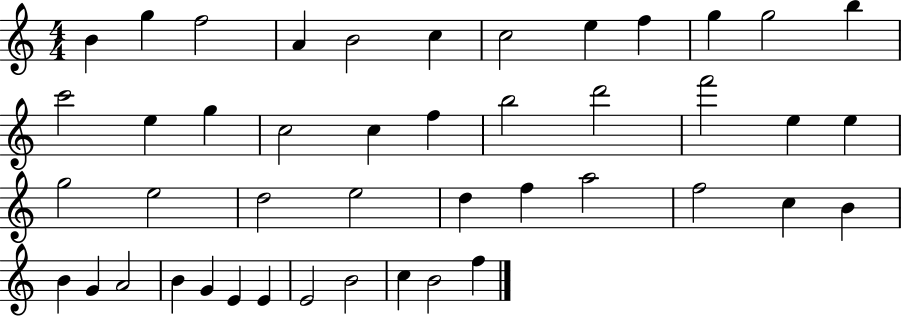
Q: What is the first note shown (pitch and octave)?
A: B4